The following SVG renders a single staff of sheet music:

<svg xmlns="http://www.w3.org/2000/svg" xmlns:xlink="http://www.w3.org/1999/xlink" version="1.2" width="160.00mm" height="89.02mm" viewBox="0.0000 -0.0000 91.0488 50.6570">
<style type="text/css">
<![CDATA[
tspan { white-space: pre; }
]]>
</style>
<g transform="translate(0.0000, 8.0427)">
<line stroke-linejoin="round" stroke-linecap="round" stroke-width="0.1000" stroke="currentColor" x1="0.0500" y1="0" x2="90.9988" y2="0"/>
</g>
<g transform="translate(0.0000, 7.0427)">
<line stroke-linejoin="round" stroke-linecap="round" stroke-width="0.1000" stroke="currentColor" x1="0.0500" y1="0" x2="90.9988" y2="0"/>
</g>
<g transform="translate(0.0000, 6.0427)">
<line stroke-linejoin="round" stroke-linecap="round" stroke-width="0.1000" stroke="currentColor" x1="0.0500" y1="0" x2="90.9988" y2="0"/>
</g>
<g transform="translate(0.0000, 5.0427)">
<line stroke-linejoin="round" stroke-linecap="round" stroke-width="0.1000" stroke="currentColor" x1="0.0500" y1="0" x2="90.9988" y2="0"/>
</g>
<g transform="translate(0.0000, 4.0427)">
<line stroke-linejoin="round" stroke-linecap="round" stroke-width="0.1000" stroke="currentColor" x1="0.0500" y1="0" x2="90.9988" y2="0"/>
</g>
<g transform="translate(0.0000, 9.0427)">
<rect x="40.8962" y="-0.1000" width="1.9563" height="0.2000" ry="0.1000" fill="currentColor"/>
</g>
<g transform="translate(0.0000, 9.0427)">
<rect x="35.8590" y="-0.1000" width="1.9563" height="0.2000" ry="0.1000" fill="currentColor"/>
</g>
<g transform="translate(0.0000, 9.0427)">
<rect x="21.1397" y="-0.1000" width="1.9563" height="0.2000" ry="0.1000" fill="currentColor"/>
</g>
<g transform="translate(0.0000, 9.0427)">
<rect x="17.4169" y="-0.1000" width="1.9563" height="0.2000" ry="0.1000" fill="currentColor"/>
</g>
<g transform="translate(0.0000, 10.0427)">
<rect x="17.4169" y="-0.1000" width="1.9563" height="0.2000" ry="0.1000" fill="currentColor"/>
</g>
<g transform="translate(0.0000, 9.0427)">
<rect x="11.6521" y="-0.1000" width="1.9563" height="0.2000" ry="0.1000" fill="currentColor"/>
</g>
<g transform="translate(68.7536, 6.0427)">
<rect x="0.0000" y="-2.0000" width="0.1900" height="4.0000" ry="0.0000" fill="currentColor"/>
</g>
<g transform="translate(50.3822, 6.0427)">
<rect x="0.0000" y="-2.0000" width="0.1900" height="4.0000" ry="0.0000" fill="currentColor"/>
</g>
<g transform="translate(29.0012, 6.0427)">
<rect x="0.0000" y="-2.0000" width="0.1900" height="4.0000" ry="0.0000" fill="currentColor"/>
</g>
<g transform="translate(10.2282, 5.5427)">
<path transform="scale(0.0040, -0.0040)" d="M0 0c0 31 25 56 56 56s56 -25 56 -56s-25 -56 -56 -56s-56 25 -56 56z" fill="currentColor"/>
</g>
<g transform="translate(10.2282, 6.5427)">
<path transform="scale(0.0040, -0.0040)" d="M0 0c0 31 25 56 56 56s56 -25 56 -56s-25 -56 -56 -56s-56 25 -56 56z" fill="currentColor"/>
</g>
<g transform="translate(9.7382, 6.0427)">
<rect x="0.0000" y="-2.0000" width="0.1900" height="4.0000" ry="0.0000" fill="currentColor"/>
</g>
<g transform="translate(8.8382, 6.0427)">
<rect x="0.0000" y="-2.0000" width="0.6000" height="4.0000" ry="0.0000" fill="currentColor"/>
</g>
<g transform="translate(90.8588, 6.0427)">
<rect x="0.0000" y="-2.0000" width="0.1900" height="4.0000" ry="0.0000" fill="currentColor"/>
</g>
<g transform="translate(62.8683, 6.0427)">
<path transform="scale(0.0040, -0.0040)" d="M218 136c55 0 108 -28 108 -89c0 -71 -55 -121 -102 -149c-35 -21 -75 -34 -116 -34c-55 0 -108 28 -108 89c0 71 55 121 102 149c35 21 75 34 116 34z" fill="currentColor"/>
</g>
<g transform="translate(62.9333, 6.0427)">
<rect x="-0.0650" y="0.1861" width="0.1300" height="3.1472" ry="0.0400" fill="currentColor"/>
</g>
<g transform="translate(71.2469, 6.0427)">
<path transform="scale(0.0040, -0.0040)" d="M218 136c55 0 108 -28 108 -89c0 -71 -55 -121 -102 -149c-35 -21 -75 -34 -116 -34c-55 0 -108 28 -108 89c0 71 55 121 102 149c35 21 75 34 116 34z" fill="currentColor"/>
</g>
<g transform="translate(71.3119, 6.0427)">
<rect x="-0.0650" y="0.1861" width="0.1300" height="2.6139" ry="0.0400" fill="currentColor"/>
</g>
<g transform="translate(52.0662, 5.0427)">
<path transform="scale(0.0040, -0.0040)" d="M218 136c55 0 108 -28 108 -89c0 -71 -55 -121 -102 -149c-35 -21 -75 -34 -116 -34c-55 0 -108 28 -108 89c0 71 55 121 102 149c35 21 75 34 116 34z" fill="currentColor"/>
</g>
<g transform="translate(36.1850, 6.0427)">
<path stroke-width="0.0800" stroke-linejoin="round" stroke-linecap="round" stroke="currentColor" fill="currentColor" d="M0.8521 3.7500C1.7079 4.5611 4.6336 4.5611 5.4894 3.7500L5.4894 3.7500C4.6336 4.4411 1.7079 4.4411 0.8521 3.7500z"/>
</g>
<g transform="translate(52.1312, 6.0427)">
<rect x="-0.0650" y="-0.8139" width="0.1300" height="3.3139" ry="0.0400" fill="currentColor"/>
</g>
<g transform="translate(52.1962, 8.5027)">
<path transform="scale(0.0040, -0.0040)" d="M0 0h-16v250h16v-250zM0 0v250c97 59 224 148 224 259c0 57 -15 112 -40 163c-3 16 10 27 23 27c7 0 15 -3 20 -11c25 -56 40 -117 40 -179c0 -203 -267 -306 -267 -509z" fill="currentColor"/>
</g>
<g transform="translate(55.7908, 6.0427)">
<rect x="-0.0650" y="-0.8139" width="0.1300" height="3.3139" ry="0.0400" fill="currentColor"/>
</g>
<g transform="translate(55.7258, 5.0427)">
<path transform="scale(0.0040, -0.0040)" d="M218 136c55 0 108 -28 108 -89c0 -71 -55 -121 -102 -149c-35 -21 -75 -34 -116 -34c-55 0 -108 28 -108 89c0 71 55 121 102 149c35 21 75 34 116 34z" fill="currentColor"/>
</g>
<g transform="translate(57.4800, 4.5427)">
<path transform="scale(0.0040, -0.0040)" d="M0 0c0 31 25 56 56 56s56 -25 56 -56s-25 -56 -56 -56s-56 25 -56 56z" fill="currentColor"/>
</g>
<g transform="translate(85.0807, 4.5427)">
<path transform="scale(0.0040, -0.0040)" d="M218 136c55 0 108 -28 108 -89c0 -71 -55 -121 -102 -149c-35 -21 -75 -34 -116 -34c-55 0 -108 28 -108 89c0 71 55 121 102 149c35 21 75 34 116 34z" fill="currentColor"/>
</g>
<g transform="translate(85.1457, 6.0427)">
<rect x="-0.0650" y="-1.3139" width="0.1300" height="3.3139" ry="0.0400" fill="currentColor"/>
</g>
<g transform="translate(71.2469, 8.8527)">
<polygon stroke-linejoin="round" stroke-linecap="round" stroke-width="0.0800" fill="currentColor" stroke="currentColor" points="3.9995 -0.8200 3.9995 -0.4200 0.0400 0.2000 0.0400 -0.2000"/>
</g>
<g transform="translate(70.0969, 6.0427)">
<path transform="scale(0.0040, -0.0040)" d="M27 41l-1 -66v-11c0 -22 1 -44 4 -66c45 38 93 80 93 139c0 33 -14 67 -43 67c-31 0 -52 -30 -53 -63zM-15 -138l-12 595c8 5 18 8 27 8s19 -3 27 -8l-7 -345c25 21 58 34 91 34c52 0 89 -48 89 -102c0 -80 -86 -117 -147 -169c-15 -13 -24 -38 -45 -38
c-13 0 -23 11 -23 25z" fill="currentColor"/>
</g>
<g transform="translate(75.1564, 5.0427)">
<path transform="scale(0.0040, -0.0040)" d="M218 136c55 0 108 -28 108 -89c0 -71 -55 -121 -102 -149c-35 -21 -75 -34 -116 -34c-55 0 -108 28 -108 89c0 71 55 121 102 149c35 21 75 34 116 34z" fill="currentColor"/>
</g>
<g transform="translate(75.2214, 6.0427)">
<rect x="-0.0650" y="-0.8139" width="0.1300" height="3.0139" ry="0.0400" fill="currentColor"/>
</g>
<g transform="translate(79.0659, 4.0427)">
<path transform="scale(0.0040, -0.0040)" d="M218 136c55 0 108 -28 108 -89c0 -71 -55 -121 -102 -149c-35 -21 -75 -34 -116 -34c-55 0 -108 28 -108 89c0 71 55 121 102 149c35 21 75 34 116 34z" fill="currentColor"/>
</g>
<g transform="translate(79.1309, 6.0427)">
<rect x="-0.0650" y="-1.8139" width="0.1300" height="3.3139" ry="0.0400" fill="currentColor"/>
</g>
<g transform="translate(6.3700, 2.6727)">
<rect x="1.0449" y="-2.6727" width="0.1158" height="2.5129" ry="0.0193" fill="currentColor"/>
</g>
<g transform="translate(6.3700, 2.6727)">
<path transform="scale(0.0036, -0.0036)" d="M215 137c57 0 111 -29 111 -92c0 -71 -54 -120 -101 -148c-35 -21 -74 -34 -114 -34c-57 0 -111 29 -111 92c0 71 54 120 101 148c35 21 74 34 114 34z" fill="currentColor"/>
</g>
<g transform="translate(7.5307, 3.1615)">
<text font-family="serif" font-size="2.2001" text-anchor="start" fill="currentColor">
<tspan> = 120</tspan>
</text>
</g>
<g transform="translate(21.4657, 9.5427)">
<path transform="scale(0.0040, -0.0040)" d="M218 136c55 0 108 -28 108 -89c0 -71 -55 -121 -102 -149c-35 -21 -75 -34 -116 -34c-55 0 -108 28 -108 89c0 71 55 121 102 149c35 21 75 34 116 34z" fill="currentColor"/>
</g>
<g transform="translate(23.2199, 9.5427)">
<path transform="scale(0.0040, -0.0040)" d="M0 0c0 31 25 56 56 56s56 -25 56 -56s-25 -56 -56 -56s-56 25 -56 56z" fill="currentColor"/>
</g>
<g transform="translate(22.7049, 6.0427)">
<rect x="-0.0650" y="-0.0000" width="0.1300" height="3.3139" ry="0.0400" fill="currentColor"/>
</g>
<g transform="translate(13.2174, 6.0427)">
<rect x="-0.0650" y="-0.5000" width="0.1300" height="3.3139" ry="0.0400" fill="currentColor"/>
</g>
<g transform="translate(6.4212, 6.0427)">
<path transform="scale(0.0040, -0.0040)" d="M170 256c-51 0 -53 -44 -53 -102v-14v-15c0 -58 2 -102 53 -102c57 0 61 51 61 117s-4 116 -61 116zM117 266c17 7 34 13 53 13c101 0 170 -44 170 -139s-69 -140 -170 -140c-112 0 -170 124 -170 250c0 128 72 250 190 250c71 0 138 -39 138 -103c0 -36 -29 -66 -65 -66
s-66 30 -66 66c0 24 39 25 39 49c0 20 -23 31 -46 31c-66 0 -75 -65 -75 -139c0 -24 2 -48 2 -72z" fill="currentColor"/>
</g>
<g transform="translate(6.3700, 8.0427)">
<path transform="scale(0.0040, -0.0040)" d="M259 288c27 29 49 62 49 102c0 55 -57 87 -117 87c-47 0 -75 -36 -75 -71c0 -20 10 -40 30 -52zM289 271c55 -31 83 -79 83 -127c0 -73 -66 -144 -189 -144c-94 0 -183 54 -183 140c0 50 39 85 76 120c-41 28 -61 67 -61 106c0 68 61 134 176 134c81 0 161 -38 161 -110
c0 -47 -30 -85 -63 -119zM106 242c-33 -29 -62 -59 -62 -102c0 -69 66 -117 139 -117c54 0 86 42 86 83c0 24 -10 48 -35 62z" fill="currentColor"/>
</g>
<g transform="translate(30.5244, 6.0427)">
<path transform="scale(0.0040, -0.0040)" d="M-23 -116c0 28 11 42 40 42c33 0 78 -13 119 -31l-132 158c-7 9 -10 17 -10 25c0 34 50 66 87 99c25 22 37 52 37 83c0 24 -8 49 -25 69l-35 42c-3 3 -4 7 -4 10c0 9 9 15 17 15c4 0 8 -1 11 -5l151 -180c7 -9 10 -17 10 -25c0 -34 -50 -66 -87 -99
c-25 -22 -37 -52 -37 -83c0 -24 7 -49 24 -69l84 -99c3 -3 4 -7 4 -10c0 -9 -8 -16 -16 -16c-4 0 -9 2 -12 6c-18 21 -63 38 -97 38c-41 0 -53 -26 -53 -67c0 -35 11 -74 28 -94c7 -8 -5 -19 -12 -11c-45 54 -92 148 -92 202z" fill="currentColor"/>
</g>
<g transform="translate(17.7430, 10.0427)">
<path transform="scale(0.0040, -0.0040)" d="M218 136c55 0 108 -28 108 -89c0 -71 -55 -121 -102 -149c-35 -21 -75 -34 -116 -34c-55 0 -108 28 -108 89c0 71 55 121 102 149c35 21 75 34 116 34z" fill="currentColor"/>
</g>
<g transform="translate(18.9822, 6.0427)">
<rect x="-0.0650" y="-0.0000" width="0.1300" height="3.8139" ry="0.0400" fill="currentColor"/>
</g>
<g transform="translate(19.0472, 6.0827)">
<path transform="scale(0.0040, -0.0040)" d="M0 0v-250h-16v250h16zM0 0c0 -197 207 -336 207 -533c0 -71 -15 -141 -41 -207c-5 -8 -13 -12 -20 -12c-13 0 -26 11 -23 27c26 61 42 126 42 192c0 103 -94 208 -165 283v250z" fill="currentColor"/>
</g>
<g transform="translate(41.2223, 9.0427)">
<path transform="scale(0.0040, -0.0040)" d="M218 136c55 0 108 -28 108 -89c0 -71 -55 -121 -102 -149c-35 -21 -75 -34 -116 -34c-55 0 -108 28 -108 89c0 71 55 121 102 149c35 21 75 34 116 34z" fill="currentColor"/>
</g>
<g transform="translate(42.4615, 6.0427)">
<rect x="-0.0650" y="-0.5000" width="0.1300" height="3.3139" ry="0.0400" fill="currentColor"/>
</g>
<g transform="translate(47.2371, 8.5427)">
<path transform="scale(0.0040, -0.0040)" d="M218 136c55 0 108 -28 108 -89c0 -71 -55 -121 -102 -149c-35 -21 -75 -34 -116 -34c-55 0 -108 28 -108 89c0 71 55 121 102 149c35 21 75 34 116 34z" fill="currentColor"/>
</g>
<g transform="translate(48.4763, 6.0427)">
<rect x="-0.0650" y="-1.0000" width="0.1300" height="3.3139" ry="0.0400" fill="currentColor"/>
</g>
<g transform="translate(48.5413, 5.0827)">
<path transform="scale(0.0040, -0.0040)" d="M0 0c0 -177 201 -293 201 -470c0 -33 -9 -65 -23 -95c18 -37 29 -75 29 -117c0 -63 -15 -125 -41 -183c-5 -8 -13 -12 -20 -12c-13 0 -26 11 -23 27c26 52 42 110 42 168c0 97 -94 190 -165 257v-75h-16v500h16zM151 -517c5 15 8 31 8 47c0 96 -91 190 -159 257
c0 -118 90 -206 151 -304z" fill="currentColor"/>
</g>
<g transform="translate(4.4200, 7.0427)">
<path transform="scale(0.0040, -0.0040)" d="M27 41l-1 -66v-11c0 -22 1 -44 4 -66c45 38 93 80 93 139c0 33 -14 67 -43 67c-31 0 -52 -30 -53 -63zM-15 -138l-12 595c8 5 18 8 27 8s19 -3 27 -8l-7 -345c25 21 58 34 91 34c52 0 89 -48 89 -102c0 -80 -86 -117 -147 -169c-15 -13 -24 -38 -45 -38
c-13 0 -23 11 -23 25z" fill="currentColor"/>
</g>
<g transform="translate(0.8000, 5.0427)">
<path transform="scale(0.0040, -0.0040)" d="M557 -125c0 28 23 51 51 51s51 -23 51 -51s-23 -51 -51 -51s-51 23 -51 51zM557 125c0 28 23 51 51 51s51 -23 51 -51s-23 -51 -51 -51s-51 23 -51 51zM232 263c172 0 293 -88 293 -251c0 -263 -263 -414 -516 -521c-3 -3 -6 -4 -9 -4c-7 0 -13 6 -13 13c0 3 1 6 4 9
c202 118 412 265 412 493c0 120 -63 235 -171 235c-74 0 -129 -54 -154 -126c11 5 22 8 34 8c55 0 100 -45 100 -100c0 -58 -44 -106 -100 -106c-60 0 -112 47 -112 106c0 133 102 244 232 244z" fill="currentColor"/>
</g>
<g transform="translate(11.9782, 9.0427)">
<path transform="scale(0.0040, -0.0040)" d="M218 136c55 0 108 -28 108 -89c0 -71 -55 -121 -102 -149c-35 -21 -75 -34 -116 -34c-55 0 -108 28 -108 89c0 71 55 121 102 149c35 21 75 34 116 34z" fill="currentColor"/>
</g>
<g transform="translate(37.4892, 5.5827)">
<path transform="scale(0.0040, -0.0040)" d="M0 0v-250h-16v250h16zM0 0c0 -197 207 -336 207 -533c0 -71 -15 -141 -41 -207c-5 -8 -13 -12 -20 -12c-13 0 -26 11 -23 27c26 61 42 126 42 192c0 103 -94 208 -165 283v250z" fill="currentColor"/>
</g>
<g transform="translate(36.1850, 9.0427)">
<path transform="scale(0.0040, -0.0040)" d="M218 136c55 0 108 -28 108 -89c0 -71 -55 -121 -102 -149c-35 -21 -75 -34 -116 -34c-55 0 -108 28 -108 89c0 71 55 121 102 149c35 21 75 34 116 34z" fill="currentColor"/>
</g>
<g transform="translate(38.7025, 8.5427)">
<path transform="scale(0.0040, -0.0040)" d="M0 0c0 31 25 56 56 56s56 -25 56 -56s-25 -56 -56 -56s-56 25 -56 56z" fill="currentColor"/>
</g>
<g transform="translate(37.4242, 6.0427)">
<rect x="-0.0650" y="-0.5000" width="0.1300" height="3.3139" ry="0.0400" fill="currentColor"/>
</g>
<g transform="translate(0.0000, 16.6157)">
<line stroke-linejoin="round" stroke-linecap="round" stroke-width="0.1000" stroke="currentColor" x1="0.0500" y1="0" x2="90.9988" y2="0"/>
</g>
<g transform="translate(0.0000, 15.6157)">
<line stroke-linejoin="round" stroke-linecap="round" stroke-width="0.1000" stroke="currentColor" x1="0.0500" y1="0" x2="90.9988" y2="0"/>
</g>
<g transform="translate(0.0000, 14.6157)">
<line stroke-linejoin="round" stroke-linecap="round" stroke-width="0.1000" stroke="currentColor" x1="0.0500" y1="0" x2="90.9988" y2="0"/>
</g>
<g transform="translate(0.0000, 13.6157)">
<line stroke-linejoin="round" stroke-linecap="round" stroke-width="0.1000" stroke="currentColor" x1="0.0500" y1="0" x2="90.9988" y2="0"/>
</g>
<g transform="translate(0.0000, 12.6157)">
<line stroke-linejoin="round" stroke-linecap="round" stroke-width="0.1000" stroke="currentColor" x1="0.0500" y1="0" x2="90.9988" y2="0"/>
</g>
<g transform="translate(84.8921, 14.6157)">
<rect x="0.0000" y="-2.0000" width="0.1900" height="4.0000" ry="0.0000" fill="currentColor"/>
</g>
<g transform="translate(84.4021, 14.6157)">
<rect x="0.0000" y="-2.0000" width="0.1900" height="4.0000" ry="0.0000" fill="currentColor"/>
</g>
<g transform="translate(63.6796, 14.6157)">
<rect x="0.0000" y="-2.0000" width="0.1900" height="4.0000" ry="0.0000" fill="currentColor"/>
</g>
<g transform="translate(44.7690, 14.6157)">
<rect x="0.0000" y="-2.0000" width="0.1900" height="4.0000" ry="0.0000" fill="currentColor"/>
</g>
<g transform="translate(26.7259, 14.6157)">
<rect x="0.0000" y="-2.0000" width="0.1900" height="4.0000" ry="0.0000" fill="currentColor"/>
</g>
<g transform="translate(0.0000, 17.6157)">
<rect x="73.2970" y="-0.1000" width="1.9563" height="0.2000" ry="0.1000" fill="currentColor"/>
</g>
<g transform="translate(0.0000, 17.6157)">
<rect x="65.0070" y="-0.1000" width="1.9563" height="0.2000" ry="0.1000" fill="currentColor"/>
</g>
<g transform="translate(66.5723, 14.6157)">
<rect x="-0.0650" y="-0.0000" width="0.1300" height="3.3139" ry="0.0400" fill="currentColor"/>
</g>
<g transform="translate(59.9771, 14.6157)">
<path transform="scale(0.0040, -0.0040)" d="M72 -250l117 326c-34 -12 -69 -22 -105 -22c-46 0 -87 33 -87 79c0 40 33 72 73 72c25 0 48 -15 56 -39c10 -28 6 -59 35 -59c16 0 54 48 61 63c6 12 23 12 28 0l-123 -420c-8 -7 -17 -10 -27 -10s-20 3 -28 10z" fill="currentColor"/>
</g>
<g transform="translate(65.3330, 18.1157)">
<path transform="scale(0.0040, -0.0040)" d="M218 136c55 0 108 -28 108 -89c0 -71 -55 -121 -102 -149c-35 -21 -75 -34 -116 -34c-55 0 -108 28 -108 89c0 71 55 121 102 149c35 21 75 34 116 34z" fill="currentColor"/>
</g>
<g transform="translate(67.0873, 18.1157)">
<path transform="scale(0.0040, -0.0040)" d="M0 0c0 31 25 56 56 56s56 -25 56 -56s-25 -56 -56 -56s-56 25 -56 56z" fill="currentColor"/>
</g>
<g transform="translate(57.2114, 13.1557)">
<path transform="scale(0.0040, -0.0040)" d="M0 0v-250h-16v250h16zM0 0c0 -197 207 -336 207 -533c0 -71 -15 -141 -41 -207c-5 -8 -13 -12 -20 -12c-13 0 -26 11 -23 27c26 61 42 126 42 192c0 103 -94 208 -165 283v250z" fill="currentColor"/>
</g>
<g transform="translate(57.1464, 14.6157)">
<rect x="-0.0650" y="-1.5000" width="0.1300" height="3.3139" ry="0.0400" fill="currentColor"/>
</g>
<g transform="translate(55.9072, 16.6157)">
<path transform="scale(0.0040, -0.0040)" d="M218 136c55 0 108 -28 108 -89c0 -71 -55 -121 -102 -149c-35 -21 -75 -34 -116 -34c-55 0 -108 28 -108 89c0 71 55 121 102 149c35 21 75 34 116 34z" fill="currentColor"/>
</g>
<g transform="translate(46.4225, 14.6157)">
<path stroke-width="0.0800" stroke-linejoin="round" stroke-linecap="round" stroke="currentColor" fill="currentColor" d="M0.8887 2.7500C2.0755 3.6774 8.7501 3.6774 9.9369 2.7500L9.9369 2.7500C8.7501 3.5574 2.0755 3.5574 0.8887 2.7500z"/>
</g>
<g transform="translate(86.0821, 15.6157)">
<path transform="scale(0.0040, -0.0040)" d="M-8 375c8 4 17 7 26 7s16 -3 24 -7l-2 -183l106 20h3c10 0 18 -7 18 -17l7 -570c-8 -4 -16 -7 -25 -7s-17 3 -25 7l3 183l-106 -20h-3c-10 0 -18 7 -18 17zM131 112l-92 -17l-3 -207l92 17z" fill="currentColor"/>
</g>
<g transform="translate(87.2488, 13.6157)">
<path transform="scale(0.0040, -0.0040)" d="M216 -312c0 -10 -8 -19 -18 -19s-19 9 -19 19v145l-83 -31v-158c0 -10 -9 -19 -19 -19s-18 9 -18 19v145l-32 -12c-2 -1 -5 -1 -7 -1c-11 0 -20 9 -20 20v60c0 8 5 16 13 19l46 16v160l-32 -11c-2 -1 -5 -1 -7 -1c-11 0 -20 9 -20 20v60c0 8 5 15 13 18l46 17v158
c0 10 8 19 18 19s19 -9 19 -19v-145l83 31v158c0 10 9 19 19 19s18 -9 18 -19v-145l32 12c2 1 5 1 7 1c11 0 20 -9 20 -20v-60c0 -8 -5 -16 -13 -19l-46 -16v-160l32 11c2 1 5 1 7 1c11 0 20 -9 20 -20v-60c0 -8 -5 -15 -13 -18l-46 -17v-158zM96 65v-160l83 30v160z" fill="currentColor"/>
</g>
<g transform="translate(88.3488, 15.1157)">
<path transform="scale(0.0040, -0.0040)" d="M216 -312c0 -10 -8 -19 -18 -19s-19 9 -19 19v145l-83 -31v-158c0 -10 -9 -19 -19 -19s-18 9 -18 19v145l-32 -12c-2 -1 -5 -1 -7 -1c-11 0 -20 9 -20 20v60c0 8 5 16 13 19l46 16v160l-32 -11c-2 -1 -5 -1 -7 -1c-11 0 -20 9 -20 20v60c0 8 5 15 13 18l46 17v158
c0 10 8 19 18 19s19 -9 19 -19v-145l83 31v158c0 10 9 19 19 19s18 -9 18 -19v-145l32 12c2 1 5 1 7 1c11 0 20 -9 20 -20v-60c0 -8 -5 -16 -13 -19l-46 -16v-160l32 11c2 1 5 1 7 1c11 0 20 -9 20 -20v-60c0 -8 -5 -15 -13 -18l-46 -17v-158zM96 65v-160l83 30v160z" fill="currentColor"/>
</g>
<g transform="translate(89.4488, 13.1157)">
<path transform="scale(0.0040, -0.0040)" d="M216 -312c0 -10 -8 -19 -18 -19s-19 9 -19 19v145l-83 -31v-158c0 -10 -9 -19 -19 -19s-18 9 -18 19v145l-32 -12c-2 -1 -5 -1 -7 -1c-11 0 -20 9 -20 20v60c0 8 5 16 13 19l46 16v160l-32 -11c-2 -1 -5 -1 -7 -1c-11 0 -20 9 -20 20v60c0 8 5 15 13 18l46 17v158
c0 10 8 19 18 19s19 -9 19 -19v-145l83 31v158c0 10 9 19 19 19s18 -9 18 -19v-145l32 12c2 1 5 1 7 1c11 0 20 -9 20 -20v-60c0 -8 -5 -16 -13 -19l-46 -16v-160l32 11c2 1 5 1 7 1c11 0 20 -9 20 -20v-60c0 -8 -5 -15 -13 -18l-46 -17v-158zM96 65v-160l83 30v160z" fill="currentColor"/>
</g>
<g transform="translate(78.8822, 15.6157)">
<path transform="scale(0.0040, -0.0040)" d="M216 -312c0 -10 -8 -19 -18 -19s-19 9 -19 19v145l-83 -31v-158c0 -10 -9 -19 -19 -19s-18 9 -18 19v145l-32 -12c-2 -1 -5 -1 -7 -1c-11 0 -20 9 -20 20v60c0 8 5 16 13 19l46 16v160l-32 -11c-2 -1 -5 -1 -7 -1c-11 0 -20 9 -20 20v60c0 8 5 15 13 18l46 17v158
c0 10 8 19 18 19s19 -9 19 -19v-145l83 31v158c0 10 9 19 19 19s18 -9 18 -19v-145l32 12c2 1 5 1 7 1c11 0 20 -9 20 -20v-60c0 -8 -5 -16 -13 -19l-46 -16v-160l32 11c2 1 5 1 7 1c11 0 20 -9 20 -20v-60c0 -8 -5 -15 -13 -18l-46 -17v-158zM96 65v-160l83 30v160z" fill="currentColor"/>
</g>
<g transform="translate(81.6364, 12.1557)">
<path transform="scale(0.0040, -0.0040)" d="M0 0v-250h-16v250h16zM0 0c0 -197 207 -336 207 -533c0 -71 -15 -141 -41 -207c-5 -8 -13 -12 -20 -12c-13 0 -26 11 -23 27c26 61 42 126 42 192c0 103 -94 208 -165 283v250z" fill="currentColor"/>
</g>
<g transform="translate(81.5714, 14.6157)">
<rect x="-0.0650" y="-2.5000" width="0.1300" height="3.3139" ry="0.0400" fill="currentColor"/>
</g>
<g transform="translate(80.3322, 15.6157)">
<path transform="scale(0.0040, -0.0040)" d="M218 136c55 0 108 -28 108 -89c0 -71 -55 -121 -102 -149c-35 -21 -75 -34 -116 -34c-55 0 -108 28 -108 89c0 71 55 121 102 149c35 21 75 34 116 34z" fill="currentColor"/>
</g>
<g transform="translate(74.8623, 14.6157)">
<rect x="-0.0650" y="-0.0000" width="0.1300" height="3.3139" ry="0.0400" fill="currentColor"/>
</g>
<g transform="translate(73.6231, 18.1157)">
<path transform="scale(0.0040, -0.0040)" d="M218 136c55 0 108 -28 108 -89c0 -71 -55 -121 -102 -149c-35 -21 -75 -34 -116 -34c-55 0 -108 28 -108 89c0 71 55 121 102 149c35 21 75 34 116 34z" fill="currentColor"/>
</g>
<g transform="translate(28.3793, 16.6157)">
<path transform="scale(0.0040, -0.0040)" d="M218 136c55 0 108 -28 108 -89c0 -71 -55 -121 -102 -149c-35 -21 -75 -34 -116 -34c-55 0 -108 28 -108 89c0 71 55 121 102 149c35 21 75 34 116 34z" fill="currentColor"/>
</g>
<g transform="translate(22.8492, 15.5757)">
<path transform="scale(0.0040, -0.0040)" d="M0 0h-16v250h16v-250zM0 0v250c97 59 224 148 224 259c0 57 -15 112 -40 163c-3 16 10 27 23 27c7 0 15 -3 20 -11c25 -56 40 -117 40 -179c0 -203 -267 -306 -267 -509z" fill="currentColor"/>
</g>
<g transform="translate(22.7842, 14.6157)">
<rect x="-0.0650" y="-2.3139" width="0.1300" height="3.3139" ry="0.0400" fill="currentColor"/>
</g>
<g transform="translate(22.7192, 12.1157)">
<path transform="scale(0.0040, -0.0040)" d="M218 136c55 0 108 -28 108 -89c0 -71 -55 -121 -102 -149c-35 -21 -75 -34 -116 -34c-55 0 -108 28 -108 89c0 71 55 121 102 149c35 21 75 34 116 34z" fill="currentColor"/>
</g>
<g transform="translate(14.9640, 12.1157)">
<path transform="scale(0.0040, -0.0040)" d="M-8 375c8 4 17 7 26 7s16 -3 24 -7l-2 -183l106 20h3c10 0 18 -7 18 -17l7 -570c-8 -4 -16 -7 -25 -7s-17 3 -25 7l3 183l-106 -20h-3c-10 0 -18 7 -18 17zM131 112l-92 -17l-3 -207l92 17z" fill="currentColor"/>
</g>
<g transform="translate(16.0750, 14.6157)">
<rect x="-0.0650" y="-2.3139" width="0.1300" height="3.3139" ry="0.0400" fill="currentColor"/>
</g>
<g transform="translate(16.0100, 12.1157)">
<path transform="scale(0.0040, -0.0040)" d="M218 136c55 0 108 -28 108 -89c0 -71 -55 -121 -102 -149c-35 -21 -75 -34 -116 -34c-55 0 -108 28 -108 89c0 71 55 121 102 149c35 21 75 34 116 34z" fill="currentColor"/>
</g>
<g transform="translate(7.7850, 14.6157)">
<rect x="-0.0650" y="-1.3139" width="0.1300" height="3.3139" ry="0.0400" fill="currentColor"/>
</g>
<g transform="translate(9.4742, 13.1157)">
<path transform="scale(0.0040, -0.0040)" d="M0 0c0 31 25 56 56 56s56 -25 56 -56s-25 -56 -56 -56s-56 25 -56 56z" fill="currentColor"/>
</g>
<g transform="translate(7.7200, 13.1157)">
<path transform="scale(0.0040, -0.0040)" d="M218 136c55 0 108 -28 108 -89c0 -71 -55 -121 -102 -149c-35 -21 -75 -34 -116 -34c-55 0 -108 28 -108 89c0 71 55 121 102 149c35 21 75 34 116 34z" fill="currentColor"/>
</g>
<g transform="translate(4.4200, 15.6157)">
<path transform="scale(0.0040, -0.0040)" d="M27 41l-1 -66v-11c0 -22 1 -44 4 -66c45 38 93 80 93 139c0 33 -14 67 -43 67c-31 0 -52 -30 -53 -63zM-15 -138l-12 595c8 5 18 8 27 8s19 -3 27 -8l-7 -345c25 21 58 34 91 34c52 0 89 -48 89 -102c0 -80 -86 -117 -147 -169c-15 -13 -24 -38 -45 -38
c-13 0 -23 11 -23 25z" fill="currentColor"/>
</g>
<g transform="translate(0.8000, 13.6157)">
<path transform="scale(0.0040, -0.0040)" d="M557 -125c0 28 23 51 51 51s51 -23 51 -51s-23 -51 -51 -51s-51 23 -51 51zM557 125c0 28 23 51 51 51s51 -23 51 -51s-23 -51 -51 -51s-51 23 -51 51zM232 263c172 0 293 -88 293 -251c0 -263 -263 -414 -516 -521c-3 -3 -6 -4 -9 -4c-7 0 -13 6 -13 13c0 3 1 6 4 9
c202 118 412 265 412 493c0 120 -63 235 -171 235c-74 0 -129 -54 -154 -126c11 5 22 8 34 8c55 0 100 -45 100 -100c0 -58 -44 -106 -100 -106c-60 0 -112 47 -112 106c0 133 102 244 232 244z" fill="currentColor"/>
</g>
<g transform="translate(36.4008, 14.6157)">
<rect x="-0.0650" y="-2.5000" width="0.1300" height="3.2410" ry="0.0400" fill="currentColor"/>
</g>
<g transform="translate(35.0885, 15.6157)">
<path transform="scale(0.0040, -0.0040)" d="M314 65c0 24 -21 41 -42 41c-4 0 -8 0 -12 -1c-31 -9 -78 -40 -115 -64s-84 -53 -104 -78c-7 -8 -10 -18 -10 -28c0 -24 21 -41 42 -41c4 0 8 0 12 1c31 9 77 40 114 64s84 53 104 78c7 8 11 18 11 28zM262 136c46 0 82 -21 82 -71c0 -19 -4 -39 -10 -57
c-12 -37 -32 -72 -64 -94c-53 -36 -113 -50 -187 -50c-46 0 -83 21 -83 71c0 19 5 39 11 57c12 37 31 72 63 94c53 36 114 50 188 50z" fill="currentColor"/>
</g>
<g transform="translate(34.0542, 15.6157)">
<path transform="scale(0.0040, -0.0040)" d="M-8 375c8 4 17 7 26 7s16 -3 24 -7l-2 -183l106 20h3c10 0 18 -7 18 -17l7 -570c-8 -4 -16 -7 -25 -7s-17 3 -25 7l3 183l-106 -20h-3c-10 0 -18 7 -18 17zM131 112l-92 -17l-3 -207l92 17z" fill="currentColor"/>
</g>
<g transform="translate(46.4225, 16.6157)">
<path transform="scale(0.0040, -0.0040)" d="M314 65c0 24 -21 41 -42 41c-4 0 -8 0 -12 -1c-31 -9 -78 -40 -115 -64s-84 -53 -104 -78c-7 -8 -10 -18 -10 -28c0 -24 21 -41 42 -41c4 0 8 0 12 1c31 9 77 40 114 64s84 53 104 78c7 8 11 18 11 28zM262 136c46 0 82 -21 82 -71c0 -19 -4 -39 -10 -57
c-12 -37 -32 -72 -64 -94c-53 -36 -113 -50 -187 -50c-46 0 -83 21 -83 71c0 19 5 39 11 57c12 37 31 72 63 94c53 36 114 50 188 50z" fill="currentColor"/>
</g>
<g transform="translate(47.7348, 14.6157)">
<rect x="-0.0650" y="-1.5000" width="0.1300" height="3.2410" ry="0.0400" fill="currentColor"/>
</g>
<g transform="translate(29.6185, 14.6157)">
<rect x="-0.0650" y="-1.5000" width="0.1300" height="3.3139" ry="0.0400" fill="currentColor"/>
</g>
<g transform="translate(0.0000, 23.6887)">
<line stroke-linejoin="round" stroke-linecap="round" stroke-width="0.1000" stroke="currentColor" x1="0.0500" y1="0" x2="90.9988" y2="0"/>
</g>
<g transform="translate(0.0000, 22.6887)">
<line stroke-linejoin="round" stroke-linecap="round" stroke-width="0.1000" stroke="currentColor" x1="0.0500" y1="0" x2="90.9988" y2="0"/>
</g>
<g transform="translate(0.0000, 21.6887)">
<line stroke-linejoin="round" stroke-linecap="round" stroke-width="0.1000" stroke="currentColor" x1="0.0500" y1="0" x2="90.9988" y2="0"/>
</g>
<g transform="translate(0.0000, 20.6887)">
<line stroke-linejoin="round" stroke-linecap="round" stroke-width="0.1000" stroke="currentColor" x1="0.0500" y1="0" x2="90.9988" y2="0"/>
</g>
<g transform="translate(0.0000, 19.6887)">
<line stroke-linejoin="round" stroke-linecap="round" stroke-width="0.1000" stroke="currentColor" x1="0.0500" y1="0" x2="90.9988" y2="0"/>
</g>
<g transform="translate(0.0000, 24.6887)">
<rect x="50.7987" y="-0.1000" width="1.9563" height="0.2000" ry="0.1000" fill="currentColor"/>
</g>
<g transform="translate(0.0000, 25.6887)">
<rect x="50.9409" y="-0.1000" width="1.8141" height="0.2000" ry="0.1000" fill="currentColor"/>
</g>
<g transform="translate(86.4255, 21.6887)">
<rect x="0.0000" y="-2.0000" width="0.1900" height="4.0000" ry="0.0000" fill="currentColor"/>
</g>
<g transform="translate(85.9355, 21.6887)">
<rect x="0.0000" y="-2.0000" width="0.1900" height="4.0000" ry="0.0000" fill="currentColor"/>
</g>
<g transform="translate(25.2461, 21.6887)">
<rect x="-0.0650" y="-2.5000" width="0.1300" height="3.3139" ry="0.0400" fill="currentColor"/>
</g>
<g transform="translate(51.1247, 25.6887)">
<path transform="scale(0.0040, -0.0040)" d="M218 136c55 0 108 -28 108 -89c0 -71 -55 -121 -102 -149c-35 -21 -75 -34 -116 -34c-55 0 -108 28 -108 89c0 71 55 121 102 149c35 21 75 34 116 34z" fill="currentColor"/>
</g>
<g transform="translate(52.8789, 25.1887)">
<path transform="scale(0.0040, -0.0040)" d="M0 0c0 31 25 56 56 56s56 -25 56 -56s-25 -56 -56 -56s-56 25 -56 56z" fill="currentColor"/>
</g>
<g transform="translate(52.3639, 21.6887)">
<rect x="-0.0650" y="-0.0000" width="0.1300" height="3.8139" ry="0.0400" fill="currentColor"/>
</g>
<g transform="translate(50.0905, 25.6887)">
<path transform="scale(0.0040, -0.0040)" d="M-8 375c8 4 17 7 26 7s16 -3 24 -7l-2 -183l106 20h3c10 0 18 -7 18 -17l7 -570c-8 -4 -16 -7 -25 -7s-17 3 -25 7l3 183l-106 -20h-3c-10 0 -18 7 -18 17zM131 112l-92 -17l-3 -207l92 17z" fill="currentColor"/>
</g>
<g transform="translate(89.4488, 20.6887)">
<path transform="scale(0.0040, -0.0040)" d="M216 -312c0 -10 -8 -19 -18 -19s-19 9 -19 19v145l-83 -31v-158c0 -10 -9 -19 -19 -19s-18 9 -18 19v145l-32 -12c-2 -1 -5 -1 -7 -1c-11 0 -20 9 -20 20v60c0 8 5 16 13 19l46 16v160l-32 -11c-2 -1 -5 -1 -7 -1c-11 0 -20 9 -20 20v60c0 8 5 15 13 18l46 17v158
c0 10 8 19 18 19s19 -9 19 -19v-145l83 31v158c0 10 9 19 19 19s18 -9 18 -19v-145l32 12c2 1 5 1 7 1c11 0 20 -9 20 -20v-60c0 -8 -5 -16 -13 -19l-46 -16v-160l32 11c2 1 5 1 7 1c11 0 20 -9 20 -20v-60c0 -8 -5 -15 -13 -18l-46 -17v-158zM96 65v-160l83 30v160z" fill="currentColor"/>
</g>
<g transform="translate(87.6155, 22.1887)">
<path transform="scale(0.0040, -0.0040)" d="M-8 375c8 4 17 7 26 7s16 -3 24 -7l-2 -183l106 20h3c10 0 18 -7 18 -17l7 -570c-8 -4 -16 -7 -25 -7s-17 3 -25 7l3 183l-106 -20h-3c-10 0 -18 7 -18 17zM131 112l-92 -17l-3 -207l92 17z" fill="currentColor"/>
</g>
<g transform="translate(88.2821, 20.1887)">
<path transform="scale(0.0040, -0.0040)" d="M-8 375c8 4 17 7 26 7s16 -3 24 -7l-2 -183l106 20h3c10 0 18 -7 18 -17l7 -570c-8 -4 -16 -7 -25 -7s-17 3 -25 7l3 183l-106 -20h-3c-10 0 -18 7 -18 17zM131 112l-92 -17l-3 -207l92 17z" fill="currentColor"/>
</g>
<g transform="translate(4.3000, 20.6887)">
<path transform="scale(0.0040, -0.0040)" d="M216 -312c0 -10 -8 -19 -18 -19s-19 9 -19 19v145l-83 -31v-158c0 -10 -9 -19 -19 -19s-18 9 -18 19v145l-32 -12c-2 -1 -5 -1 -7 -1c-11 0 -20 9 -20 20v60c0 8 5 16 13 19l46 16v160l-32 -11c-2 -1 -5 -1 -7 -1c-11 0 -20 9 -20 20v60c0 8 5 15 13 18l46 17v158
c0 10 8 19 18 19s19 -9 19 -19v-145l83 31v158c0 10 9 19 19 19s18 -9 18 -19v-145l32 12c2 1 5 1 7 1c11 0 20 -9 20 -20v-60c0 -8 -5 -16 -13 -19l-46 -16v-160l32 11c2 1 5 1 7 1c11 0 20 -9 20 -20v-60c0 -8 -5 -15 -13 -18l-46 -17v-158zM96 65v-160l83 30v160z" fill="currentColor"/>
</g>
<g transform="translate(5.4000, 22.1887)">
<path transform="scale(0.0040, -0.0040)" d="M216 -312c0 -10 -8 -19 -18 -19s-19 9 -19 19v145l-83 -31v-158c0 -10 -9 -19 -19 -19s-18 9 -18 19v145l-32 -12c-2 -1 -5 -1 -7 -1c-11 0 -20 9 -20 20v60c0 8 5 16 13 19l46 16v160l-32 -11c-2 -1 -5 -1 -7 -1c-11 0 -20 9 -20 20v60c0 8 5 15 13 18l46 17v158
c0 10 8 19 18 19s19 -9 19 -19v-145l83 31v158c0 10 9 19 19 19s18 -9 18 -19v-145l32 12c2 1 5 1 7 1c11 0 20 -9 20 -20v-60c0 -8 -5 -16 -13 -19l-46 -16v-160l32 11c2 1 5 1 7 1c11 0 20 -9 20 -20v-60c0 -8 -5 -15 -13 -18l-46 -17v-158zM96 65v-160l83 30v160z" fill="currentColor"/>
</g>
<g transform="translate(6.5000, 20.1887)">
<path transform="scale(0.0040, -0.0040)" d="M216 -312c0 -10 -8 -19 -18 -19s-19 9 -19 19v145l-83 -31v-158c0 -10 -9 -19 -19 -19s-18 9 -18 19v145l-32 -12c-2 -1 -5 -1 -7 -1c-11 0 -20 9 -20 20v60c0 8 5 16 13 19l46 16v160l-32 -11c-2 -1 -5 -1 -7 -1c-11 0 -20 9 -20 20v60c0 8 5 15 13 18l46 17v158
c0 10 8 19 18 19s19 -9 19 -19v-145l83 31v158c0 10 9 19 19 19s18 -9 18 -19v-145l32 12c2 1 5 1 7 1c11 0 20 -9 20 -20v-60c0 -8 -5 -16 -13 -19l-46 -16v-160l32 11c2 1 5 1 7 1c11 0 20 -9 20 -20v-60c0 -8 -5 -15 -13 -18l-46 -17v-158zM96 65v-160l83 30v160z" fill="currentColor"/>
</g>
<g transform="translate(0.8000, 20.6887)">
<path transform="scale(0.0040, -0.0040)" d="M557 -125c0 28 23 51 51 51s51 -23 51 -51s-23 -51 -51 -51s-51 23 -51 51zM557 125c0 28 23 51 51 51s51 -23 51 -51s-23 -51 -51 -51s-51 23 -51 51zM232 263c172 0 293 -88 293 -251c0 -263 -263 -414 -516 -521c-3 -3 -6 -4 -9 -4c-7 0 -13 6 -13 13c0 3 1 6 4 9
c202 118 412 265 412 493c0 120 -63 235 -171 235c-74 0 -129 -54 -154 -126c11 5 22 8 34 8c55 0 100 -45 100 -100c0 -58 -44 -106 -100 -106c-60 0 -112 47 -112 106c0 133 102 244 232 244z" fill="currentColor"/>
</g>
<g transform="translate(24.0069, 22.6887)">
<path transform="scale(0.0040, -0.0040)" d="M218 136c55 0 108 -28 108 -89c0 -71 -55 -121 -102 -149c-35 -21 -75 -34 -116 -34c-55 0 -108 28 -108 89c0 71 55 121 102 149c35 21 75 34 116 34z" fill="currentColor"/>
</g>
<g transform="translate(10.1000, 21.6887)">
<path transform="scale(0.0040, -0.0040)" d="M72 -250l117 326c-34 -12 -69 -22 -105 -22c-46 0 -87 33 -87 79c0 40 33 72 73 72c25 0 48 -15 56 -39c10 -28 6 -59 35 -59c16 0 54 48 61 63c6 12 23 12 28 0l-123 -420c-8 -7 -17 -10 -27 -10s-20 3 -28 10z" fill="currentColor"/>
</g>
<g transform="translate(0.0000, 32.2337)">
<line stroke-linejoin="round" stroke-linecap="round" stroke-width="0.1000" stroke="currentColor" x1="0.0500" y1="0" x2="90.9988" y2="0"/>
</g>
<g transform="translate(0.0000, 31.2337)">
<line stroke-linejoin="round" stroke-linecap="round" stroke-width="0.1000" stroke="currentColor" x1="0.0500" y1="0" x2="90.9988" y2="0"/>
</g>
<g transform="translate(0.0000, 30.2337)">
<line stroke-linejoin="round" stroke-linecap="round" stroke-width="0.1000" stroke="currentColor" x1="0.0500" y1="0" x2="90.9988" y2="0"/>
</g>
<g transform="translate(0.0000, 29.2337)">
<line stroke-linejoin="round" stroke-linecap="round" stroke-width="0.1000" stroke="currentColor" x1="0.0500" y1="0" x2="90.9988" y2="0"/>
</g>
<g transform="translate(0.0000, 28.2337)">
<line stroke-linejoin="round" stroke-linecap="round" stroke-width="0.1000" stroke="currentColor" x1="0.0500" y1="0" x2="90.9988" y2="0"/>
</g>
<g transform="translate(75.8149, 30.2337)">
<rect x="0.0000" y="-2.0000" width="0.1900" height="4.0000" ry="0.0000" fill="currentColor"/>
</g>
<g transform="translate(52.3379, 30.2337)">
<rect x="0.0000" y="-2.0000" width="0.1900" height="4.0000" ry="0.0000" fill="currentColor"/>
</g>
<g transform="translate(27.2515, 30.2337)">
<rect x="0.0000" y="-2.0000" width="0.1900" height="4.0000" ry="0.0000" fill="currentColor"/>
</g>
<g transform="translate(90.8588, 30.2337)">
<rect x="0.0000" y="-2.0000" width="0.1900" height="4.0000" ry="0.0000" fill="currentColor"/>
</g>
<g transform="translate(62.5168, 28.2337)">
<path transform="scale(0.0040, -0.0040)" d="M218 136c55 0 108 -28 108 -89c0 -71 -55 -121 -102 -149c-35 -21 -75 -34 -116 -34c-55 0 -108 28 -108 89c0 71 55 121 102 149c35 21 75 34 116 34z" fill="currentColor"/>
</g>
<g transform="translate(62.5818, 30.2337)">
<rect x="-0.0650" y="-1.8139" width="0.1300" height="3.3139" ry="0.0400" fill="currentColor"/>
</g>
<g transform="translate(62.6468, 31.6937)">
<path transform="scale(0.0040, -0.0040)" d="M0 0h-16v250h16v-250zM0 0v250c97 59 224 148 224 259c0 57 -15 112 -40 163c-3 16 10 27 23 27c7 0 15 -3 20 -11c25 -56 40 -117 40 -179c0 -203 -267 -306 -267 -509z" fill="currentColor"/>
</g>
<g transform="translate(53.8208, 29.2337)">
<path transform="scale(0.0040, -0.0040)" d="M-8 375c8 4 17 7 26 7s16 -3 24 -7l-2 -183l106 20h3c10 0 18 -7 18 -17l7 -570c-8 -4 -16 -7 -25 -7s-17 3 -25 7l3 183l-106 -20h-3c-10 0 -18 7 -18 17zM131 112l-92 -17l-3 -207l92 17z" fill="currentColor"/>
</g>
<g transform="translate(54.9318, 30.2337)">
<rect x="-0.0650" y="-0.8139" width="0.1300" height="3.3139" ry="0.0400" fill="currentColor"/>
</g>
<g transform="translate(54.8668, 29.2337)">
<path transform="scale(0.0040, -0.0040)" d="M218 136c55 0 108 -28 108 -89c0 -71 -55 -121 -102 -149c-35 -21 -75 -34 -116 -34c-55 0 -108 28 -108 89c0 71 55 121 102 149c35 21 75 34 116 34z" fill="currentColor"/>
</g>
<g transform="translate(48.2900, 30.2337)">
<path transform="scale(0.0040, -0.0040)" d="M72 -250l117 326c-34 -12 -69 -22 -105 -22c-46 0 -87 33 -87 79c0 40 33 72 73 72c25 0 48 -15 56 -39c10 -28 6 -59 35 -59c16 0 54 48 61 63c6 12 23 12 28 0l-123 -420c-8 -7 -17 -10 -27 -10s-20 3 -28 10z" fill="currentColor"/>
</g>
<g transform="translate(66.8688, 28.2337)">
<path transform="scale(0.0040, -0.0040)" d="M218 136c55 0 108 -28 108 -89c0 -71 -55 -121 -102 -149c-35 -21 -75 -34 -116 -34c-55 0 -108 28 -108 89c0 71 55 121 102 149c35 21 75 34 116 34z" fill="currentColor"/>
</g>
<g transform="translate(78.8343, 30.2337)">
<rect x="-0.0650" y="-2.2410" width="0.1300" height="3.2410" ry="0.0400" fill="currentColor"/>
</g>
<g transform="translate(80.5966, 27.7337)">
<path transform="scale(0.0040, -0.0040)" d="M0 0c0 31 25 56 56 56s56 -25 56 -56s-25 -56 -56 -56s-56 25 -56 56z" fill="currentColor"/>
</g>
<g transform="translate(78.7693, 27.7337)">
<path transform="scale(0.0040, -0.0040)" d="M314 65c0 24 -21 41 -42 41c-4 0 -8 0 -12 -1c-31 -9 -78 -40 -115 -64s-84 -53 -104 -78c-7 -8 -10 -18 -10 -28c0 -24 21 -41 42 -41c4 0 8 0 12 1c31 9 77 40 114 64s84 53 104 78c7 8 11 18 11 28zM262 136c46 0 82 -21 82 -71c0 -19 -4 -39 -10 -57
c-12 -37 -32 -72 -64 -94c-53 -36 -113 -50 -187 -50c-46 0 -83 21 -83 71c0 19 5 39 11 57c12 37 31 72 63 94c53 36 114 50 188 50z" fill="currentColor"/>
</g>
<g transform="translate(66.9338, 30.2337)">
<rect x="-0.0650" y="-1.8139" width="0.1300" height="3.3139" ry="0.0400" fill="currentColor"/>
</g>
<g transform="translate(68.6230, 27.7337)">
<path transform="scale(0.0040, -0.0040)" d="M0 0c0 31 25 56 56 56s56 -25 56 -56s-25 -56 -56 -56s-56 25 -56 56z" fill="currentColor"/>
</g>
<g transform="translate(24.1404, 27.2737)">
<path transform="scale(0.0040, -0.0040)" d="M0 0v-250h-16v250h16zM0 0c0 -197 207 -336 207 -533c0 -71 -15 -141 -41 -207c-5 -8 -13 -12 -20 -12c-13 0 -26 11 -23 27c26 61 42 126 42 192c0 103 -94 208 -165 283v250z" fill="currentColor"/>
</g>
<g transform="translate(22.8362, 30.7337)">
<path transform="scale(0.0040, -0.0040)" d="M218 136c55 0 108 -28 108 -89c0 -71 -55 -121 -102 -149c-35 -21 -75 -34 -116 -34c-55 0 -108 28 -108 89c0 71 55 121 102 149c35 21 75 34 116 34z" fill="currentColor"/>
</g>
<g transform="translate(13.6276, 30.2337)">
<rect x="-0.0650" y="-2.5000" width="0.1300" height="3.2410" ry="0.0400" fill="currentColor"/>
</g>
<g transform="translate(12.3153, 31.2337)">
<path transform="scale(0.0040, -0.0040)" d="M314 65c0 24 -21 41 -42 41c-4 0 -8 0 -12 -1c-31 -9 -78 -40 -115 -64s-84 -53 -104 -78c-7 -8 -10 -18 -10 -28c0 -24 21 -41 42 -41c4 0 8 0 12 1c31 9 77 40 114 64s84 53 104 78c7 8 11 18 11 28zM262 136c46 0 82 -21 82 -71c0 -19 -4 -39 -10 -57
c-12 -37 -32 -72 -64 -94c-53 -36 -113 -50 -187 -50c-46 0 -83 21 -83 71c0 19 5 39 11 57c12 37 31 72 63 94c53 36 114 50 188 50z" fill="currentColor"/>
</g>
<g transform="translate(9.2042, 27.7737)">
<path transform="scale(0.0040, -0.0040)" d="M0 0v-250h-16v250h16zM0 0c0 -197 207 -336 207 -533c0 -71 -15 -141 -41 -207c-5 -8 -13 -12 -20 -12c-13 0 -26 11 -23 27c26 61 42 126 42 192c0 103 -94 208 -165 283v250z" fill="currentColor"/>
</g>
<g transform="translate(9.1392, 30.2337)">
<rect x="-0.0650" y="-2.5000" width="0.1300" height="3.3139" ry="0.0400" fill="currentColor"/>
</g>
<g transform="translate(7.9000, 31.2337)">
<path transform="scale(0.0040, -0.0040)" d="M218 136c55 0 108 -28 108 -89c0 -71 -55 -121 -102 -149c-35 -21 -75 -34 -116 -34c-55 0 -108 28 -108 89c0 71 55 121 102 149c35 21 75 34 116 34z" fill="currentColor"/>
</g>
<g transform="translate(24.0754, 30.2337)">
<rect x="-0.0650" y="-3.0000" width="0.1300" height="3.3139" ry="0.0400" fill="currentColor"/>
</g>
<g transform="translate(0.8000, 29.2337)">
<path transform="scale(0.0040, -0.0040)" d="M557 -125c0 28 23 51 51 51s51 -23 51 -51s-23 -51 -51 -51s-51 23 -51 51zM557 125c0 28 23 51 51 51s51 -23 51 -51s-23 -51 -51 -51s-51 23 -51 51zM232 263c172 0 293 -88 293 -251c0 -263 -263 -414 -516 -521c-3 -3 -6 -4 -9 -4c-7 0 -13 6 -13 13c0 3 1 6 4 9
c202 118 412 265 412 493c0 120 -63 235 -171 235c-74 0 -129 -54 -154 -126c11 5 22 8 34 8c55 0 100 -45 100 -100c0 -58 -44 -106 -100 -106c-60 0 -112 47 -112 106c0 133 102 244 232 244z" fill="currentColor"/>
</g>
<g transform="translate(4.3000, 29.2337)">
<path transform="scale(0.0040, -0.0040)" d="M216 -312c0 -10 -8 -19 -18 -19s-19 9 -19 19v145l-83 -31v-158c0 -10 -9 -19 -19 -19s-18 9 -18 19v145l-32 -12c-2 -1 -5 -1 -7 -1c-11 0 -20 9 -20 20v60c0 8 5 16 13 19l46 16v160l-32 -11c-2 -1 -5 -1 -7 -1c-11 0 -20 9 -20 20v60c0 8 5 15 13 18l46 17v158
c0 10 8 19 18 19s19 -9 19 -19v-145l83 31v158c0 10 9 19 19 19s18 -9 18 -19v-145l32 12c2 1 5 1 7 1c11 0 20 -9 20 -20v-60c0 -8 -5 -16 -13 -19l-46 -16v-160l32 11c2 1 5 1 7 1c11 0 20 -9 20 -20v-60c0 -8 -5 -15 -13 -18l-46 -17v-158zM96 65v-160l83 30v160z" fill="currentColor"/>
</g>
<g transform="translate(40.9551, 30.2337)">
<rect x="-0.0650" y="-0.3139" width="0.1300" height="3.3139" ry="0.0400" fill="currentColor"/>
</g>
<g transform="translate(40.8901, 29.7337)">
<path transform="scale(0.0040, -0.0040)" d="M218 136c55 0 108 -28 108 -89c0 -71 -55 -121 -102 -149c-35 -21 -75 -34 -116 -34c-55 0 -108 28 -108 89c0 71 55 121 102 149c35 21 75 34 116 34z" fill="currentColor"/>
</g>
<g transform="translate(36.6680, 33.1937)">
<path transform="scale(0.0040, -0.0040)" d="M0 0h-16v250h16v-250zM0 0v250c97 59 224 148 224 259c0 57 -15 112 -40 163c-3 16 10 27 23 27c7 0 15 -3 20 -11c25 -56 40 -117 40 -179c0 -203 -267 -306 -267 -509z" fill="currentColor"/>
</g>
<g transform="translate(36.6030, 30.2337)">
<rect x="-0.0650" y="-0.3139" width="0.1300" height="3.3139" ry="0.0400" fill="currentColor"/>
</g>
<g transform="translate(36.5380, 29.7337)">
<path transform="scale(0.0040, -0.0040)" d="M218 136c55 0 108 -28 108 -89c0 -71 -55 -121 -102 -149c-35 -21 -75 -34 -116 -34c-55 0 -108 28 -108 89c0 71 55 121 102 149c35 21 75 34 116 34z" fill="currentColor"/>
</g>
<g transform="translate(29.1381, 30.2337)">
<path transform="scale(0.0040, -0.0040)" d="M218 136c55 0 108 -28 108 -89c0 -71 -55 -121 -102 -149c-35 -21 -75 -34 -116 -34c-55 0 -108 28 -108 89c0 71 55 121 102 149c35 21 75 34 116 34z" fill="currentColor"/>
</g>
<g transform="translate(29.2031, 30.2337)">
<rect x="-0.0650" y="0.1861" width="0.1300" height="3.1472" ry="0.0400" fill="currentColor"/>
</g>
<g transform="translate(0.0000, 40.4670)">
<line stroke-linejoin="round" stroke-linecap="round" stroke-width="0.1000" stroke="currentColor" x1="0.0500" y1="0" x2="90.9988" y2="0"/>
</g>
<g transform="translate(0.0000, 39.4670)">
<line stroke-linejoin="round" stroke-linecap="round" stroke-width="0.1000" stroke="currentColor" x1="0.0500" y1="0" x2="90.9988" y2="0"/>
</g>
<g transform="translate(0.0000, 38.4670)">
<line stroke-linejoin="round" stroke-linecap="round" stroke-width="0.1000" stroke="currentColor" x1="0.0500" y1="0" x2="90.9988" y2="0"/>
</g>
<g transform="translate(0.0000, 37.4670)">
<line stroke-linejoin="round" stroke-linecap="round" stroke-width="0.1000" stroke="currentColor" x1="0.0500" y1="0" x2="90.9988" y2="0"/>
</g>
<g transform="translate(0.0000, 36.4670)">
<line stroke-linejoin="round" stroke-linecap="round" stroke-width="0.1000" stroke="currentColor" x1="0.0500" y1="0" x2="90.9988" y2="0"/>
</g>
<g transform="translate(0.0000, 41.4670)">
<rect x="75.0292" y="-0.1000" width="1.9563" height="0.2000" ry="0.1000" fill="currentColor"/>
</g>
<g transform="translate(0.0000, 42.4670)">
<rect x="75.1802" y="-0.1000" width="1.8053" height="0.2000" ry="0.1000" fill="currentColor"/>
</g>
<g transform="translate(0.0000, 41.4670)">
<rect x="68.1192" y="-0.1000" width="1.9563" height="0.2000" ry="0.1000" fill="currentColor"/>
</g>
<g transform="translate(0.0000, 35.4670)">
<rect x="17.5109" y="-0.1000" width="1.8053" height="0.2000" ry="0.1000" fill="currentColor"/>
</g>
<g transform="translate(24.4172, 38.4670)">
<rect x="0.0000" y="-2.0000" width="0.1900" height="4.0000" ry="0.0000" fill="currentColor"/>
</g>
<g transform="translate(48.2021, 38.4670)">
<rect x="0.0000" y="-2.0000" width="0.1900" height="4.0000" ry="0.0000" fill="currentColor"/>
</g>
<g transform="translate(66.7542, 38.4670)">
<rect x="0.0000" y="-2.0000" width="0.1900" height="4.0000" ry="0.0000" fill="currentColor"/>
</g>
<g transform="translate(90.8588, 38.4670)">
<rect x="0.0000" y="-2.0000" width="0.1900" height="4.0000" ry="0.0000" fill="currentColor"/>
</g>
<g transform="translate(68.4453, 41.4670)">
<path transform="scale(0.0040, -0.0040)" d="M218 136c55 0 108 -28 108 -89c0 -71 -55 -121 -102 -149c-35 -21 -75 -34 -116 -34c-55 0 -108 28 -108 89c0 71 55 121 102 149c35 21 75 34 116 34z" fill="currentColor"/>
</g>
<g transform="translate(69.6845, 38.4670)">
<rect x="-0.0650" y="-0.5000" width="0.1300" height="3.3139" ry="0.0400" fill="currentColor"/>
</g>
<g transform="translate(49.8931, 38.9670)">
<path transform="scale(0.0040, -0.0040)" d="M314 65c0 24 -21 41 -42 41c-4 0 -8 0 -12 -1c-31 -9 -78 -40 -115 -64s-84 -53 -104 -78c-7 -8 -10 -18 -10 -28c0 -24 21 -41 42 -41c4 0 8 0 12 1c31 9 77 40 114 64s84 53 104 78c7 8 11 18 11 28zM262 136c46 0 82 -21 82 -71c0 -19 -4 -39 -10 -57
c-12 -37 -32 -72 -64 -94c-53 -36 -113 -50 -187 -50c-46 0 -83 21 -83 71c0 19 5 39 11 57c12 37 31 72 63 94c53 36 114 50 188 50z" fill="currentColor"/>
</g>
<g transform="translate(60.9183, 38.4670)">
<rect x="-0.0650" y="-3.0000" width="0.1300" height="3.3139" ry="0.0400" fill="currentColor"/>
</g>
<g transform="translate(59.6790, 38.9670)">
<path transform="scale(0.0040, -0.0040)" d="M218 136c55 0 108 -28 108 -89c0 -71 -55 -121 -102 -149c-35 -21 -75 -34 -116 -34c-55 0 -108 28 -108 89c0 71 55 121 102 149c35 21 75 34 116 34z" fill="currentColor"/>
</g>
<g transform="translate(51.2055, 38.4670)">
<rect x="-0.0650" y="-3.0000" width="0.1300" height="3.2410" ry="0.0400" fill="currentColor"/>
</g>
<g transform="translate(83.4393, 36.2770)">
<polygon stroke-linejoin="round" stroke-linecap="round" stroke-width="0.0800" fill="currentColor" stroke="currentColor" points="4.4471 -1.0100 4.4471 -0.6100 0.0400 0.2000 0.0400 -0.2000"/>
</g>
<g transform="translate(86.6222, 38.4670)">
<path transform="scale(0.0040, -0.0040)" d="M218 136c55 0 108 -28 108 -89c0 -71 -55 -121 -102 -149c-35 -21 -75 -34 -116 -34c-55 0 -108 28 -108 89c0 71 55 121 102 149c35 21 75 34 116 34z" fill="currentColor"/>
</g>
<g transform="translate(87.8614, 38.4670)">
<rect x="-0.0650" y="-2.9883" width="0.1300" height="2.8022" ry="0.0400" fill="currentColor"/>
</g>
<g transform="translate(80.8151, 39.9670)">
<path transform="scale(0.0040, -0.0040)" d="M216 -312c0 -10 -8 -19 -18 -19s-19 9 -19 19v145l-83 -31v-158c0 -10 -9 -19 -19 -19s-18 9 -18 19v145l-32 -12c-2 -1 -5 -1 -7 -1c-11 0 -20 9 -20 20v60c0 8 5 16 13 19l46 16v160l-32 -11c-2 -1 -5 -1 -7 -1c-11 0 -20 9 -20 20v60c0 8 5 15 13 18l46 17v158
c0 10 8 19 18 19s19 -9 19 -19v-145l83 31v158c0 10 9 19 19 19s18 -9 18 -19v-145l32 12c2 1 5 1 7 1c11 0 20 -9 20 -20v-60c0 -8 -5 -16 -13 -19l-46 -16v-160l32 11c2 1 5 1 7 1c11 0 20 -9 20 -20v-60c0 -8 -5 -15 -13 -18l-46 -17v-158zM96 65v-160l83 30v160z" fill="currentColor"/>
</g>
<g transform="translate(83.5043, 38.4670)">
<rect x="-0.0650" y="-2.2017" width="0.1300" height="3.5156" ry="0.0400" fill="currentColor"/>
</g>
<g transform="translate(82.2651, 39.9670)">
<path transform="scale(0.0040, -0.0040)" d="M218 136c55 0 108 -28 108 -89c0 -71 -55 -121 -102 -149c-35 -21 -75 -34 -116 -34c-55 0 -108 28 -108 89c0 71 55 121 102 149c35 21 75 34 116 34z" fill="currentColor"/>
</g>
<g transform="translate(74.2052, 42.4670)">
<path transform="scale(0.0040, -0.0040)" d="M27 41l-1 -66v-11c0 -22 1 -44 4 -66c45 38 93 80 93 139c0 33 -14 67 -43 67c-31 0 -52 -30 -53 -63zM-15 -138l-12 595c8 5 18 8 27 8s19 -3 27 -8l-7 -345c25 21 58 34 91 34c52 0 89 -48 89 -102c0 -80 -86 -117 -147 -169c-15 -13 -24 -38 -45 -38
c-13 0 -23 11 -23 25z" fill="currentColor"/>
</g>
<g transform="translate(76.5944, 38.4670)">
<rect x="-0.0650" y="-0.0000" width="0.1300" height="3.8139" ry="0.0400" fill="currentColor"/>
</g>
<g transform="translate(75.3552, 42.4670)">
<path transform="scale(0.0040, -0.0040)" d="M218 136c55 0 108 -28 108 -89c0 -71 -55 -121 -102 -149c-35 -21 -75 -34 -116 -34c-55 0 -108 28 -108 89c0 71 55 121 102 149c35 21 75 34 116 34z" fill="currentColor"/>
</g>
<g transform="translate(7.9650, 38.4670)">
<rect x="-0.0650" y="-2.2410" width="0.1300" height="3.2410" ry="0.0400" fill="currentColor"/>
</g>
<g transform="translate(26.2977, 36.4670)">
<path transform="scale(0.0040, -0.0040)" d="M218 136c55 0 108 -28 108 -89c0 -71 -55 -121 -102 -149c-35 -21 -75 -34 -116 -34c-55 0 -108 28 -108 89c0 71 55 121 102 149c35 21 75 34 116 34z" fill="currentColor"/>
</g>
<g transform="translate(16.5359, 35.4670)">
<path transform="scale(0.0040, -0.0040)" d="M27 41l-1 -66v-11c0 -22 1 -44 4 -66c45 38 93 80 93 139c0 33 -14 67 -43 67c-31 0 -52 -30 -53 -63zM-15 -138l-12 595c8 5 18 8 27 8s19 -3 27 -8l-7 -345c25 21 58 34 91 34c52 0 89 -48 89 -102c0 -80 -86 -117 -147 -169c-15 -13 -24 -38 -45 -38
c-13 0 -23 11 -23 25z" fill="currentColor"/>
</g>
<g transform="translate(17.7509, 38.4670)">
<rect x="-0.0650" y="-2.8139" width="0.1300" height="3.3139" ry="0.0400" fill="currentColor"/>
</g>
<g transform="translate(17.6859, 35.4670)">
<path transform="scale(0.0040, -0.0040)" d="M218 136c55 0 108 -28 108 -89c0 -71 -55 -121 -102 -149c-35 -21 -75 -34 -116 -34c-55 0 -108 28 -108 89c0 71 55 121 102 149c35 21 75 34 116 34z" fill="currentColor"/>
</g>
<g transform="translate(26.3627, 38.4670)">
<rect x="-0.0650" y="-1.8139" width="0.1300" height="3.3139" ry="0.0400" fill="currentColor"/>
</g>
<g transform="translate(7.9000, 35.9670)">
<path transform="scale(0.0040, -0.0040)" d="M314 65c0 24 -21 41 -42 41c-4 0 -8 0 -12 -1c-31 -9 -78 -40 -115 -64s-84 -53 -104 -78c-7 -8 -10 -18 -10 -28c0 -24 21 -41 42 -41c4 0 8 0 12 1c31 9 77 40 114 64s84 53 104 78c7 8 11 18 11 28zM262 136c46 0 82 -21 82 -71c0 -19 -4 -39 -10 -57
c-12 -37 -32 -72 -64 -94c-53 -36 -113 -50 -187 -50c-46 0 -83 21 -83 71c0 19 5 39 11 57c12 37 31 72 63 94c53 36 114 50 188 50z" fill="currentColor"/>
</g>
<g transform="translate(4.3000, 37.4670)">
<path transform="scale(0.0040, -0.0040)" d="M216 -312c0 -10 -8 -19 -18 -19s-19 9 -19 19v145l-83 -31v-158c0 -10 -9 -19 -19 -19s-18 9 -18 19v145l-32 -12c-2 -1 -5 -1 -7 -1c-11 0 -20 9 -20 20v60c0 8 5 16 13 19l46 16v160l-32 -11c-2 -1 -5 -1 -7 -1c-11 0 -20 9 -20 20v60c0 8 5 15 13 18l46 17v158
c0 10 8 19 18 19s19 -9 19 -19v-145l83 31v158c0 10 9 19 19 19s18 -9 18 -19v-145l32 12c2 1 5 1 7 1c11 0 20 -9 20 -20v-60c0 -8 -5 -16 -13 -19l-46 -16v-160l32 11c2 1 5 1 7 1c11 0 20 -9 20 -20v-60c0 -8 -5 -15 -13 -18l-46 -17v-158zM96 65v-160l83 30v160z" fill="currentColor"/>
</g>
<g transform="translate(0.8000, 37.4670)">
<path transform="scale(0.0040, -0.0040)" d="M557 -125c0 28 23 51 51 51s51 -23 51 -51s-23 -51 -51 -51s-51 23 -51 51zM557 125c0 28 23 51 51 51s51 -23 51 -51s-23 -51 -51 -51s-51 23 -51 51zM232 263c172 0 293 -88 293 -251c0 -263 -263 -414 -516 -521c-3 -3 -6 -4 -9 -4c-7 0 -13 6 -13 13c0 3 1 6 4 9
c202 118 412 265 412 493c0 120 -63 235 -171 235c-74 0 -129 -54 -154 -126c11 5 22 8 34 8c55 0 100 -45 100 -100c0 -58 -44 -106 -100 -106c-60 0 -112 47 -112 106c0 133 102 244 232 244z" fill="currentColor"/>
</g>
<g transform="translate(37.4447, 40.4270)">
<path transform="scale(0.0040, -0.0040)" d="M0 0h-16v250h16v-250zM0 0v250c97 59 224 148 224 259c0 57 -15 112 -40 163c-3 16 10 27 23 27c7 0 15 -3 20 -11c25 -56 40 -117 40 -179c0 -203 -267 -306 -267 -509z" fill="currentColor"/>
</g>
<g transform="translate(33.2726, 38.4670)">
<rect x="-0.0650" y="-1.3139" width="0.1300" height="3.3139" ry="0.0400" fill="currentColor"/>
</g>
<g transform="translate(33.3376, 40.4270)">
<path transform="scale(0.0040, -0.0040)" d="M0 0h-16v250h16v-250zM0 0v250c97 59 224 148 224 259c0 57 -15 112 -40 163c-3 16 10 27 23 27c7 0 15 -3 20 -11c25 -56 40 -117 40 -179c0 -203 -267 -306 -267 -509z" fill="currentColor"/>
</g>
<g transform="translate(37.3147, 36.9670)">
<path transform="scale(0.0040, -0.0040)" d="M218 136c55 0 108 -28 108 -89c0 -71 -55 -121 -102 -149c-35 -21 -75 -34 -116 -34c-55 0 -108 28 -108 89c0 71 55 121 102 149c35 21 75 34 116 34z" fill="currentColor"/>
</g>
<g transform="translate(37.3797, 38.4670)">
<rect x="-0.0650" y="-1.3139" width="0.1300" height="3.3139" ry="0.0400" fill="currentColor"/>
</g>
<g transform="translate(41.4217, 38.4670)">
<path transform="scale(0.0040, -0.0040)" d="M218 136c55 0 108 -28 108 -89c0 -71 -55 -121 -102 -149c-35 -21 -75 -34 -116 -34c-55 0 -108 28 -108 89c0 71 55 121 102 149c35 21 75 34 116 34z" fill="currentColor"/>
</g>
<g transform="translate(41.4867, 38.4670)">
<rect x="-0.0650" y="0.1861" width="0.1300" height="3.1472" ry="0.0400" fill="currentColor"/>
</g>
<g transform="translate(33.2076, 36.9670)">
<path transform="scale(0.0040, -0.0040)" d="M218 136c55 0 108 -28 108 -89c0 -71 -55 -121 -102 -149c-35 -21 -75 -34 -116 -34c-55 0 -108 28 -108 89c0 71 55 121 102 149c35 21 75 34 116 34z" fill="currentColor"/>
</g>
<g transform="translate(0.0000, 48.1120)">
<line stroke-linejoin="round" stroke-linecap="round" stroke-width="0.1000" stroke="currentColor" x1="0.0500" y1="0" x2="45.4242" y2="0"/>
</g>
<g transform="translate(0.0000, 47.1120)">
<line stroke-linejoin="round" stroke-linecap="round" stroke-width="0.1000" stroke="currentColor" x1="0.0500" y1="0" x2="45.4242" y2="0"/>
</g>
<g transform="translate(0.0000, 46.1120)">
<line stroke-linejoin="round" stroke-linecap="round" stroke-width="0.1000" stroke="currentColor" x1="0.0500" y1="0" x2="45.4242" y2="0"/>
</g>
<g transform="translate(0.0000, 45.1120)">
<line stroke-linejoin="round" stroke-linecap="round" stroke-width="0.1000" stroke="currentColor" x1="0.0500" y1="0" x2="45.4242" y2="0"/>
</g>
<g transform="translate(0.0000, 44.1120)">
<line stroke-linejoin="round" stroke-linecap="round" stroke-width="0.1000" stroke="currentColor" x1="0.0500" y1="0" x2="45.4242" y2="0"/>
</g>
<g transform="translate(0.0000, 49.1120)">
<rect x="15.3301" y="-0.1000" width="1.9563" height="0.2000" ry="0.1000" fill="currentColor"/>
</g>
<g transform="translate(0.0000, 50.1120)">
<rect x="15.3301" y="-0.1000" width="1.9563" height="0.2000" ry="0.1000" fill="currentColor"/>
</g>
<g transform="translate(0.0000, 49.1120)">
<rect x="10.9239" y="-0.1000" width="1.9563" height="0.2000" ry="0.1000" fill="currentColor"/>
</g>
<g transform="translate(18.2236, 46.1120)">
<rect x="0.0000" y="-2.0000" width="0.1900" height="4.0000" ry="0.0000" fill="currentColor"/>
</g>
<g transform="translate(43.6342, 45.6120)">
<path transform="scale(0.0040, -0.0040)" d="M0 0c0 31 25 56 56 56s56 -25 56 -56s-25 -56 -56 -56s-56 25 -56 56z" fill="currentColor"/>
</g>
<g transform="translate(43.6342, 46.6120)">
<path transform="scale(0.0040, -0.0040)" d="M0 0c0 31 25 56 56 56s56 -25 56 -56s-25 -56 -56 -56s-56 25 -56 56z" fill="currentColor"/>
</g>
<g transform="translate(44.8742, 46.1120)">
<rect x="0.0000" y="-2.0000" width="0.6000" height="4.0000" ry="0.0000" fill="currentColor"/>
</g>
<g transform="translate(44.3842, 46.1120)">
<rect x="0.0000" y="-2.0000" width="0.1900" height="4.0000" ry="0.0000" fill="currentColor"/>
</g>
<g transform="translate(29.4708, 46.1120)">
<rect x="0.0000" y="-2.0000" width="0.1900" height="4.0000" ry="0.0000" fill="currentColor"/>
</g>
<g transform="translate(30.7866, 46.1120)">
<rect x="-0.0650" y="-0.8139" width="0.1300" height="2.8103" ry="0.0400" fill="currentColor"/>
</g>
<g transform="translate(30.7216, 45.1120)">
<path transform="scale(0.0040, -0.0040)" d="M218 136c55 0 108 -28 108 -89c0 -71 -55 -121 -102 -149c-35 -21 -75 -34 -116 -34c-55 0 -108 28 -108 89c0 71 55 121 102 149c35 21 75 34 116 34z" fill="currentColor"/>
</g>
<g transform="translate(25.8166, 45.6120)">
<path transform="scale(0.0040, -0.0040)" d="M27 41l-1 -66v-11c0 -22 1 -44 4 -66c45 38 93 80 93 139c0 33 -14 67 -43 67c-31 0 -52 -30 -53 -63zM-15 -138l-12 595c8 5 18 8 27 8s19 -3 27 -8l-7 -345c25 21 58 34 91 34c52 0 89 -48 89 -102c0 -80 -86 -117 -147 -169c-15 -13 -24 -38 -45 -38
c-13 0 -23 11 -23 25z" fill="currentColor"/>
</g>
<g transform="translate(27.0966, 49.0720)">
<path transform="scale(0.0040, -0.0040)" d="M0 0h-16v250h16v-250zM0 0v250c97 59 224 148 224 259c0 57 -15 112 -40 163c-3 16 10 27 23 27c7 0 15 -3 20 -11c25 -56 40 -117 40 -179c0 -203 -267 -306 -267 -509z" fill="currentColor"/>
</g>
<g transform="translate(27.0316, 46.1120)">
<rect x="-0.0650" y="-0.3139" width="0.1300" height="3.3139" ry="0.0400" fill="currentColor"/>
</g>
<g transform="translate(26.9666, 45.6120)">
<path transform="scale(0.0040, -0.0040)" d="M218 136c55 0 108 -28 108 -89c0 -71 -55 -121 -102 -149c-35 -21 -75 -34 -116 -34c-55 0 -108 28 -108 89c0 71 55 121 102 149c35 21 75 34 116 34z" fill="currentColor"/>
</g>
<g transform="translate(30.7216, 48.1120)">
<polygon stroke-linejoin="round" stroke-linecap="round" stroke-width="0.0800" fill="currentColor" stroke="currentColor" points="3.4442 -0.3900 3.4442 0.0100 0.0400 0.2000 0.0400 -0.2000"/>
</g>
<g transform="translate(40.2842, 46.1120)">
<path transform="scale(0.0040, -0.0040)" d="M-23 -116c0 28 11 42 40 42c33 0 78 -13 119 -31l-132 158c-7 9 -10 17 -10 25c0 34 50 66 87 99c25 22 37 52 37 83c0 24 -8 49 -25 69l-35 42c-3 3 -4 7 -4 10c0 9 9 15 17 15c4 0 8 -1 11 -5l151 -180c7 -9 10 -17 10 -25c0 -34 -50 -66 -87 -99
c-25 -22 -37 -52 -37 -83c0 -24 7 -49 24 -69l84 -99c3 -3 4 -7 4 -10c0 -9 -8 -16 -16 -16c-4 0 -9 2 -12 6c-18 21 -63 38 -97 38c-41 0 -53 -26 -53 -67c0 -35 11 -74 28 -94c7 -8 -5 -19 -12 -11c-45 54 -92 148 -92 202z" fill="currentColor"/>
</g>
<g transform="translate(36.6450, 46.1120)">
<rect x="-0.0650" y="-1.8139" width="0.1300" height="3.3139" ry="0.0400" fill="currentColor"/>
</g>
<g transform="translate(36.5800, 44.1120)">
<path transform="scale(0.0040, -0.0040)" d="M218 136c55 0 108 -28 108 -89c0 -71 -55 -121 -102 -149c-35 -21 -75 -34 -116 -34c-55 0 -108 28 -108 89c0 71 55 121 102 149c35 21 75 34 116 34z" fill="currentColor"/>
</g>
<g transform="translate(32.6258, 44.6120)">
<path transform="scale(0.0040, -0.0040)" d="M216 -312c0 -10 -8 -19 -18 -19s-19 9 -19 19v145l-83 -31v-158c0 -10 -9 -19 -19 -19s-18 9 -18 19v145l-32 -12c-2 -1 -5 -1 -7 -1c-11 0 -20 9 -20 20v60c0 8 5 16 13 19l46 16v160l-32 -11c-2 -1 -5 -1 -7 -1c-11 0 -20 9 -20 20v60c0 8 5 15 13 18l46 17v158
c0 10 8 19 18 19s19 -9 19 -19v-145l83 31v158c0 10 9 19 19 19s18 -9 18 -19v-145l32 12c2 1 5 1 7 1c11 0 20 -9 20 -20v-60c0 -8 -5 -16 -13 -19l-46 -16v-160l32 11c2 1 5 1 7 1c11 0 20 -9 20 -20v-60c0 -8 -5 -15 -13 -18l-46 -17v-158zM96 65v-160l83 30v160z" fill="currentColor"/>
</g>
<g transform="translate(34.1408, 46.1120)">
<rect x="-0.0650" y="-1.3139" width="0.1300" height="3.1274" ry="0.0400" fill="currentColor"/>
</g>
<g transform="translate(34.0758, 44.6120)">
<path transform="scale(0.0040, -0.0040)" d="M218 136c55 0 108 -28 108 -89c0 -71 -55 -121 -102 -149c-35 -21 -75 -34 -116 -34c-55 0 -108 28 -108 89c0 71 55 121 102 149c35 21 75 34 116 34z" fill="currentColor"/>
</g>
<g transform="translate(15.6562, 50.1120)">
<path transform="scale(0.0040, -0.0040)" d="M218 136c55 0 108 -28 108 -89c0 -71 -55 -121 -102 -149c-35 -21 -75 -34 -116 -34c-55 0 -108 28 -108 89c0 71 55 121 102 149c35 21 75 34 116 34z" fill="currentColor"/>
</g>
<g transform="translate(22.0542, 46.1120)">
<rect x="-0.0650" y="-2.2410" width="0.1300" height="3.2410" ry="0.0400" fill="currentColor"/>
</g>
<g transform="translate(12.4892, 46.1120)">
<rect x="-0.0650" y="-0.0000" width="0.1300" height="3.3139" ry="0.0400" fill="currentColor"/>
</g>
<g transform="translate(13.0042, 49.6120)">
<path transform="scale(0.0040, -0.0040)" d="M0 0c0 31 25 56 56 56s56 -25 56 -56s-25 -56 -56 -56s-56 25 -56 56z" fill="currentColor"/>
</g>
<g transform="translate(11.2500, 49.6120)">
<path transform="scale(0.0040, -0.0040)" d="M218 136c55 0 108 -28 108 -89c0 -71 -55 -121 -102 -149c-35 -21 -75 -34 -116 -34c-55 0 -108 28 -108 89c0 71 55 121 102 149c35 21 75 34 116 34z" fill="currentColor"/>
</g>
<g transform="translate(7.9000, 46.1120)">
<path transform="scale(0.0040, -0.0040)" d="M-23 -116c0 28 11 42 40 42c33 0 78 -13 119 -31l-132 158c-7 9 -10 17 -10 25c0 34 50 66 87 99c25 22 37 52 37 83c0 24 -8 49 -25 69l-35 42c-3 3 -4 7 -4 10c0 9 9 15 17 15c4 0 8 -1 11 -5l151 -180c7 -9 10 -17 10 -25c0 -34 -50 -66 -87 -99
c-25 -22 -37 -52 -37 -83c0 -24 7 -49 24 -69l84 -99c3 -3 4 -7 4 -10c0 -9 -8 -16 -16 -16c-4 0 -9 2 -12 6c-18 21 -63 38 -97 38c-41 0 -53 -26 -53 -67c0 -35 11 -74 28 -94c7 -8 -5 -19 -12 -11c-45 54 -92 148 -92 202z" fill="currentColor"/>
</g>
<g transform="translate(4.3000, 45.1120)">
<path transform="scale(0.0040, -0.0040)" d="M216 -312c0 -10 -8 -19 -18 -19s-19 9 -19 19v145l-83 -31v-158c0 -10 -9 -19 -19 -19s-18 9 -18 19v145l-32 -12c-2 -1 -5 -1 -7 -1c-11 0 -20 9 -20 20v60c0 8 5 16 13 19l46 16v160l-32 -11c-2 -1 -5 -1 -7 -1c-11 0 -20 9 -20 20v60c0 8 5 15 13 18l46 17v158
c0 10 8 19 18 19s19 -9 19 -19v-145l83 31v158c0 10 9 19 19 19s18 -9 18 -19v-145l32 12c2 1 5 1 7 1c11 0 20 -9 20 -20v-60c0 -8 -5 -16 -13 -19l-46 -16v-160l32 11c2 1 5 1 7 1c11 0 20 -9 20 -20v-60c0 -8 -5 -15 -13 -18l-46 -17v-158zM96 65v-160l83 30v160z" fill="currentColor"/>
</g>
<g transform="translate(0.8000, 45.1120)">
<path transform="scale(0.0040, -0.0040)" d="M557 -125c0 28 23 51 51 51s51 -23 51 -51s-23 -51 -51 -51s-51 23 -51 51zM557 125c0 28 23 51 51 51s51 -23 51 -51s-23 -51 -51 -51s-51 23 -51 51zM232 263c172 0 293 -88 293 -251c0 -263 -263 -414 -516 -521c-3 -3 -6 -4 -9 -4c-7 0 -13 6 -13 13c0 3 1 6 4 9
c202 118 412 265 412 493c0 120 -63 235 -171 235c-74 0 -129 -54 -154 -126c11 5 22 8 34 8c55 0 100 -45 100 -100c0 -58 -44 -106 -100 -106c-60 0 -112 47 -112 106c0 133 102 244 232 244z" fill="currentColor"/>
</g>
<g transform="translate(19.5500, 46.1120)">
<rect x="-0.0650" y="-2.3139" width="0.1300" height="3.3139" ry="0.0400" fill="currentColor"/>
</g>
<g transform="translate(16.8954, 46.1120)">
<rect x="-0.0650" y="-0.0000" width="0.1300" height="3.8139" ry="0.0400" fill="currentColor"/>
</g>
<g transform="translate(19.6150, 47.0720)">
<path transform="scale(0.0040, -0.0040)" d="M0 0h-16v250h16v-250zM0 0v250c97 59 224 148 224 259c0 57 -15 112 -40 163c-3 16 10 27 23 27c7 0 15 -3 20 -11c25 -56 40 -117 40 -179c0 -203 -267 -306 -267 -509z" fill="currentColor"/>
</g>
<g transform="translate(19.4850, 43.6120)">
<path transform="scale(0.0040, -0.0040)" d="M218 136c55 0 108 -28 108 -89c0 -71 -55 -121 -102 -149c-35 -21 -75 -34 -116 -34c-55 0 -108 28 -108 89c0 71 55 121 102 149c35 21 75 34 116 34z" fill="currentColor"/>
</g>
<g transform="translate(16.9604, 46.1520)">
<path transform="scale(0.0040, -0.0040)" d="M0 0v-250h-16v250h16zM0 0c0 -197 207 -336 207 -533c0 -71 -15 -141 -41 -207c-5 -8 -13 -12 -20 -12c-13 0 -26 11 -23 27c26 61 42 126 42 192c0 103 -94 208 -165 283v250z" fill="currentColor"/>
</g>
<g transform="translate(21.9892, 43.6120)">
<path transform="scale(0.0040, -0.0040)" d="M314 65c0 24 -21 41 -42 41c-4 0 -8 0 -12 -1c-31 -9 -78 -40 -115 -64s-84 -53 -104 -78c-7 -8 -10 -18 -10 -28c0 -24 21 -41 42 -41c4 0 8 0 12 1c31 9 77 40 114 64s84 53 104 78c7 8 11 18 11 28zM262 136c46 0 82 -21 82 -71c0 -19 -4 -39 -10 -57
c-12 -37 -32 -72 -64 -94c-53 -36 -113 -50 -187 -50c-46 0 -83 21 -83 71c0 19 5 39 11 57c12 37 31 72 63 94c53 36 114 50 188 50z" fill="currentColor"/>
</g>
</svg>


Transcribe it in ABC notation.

X:1
T:
M:6/8
L:1/8
Q:1/4=120
K:F clef=bass
|: E,,2 C,, D,,3 | z2 E,,3/2- E,,2 F,,/2 | F, F,3 D,2 | _D, F, A,2 G,2 |
G,3 =B,2 =B, | G,,2 =B,,4 | G,,4- G,, z | D,,3 D,,2 ^B,, ||
K:A clef=bass
z B,,2 =C,,3 ||
K:G clef=bass
B,, B,,4 C, | D,2 E, E,2 z | =F,2 A, A,3 | B,6 |
B,4 _C2 | A,2 G, G, D,2 | C,4 C,2 | E,,2 _C,,2 ^A,, D, |
z2 D,,3 C,, | B, B,4 _E, | F, ^G, A,2 z2 :|